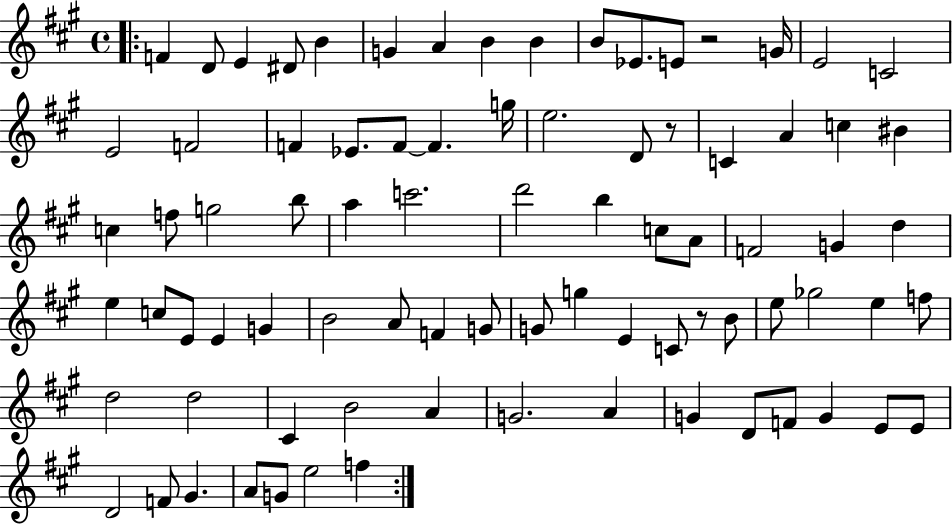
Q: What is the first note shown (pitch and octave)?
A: F4